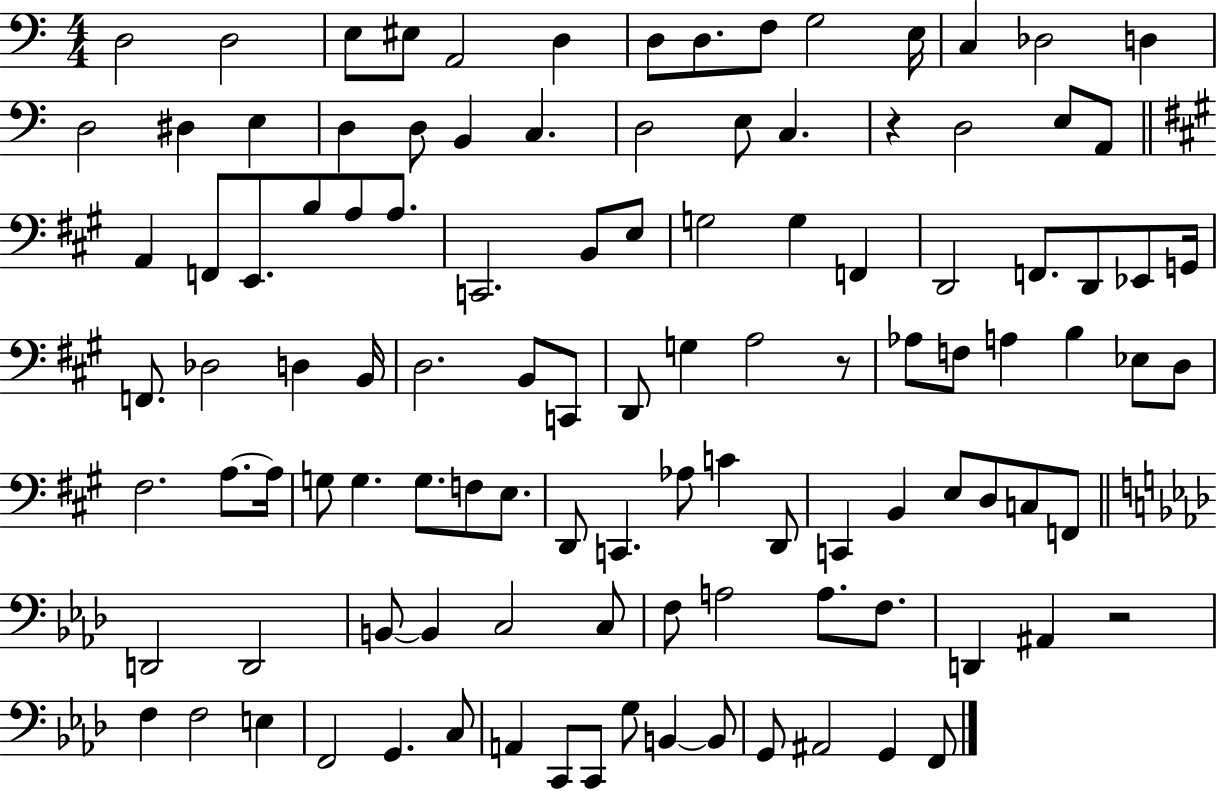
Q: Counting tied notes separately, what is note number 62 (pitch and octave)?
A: A3